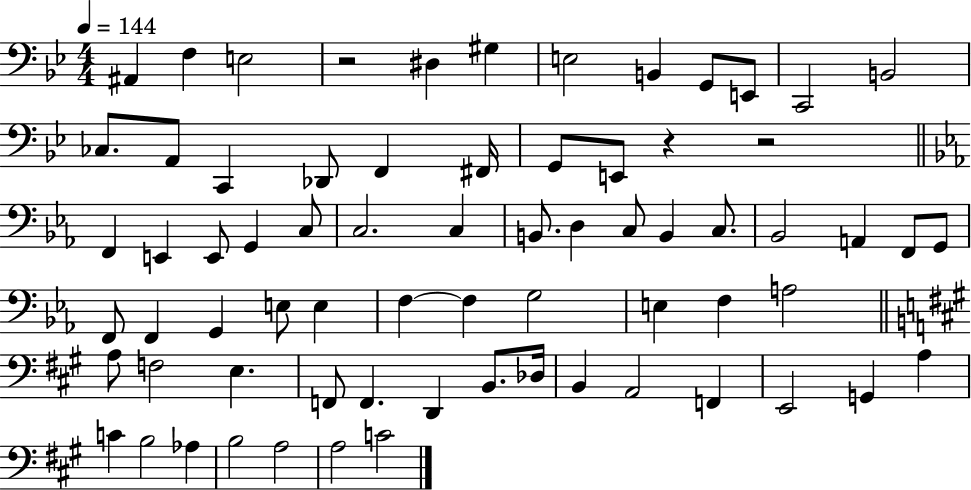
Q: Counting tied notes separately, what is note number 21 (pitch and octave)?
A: E2